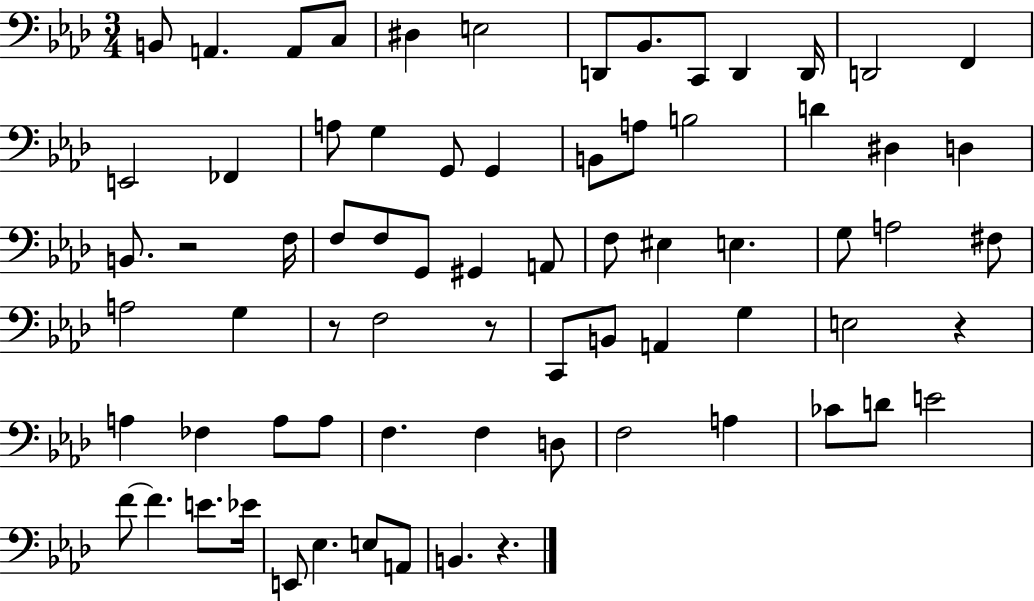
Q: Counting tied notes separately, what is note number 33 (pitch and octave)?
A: F3